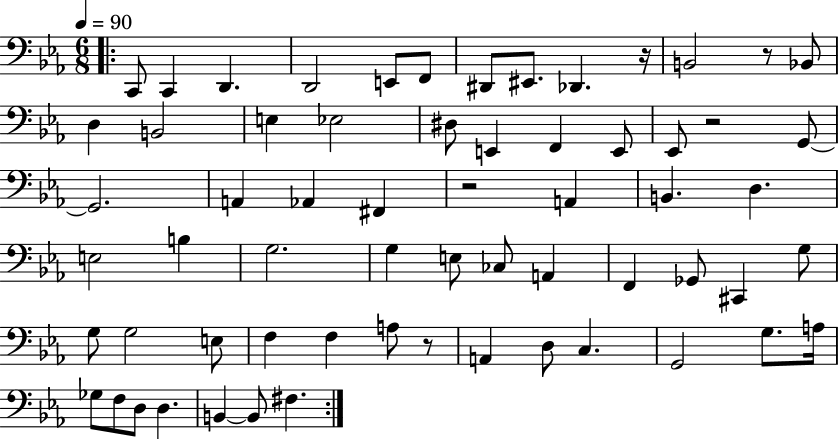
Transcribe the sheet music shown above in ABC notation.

X:1
T:
M:6/8
L:1/8
Q:1/4=90
K:Eb clef=bass
|: C,, C,,2 D,,3 | D,,4 =E,, F,, | ^D,, ^E,,3/2 _D,,3 z/2 | =B,,4 z _B,, |
D,2 =B,,4 | =E,2 _E,4 | ^D, =E,,2 F,,2 =E,, | E,, z4 G,,- |
G,,6 | =A,,2 _A,,2 ^F,,2 | z4 =A,,2 | =B,,3 D,3 |
=E,4 =B,2 | G,6 | G,2 =E, _C, =A,,2 | F,,2 _G,, ^C,,2 =G, |
G, G,4 =E, | F,2 F,2 =A, z | =A,,2 D, C,3 | G,,4 G,3/2 =A,/2 |
_G, F, D, D,3 | =B,,2- =B,, ^F,3 :|